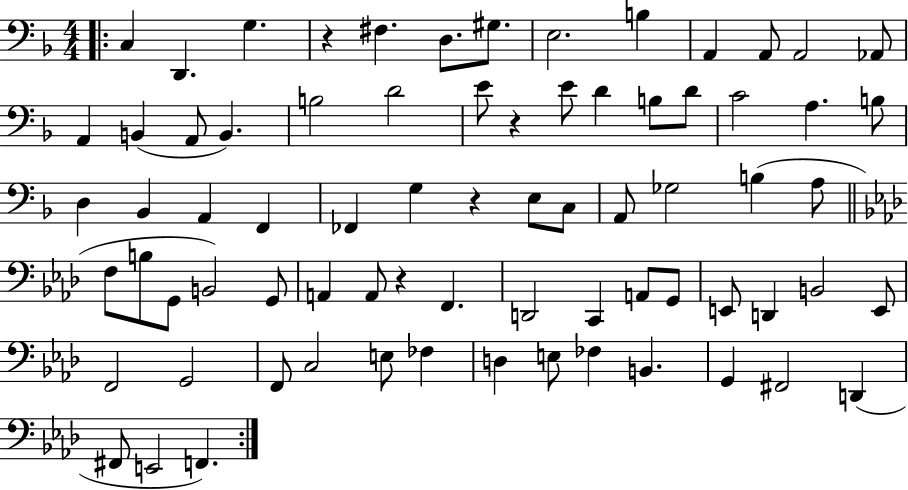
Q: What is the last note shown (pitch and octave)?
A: F2